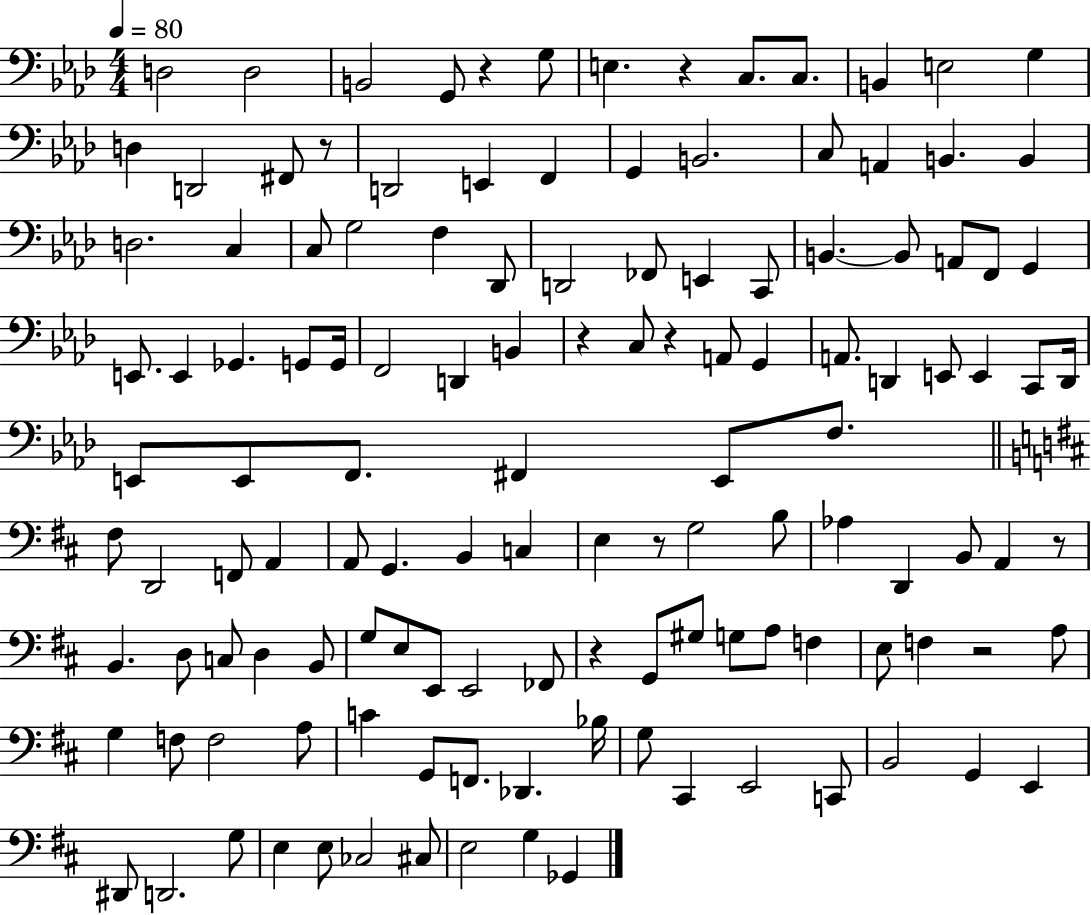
{
  \clef bass
  \numericTimeSignature
  \time 4/4
  \key aes \major
  \tempo 4 = 80
  d2 d2 | b,2 g,8 r4 g8 | e4. r4 c8. c8. | b,4 e2 g4 | \break d4 d,2 fis,8 r8 | d,2 e,4 f,4 | g,4 b,2. | c8 a,4 b,4. b,4 | \break d2. c4 | c8 g2 f4 des,8 | d,2 fes,8 e,4 c,8 | b,4.~ b,8 a,8 f,8 g,4 | \break e,8. e,4 ges,4. g,8 g,16 | f,2 d,4 b,4 | r4 c8 r4 a,8 g,4 | a,8. d,4 e,8 e,4 c,8 d,16 | \break e,8 e,8 f,8. fis,4 e,8 f8. | \bar "||" \break \key b \minor fis8 d,2 f,8 a,4 | a,8 g,4. b,4 c4 | e4 r8 g2 b8 | aes4 d,4 b,8 a,4 r8 | \break b,4. d8 c8 d4 b,8 | g8 e8 e,8 e,2 fes,8 | r4 g,8 gis8 g8 a8 f4 | e8 f4 r2 a8 | \break g4 f8 f2 a8 | c'4 g,8 f,8. des,4. bes16 | g8 cis,4 e,2 c,8 | b,2 g,4 e,4 | \break dis,8 d,2. g8 | e4 e8 ces2 cis8 | e2 g4 ges,4 | \bar "|."
}